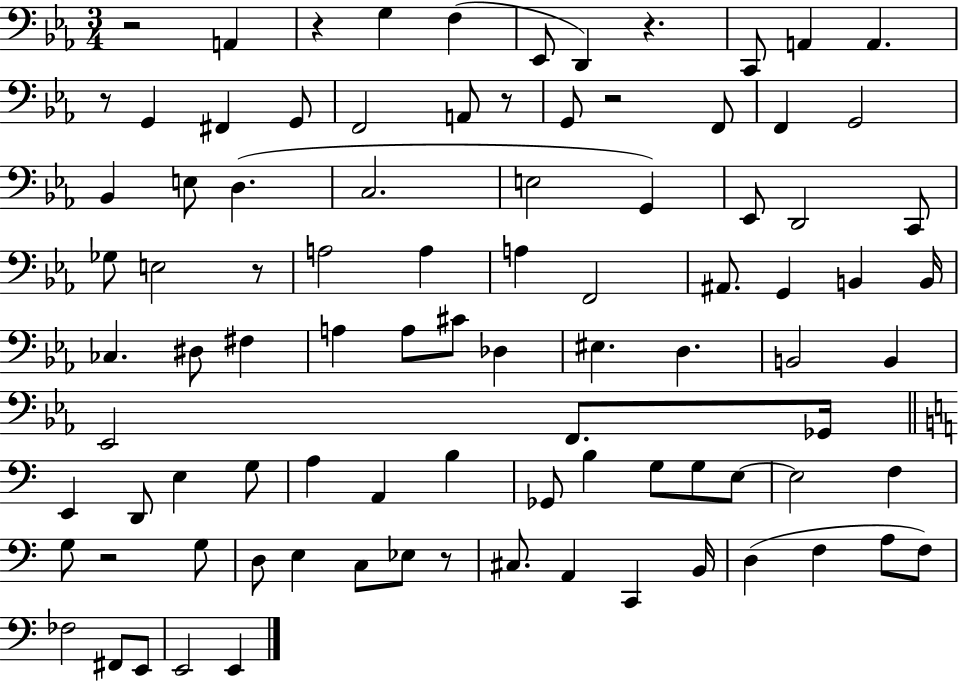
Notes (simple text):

R/h A2/q R/q G3/q F3/q Eb2/e D2/q R/q. C2/e A2/q A2/q. R/e G2/q F#2/q G2/e F2/h A2/e R/e G2/e R/h F2/e F2/q G2/h Bb2/q E3/e D3/q. C3/h. E3/h G2/q Eb2/e D2/h C2/e Gb3/e E3/h R/e A3/h A3/q A3/q F2/h A#2/e. G2/q B2/q B2/s Cb3/q. D#3/e F#3/q A3/q A3/e C#4/e Db3/q E#3/q. D3/q. B2/h B2/q Eb2/h F2/e. Gb2/s E2/q D2/e E3/q G3/e A3/q A2/q B3/q Gb2/e B3/q G3/e G3/e E3/e E3/h F3/q G3/e R/h G3/e D3/e E3/q C3/e Eb3/e R/e C#3/e. A2/q C2/q B2/s D3/q F3/q A3/e F3/e Fb3/h F#2/e E2/e E2/h E2/q